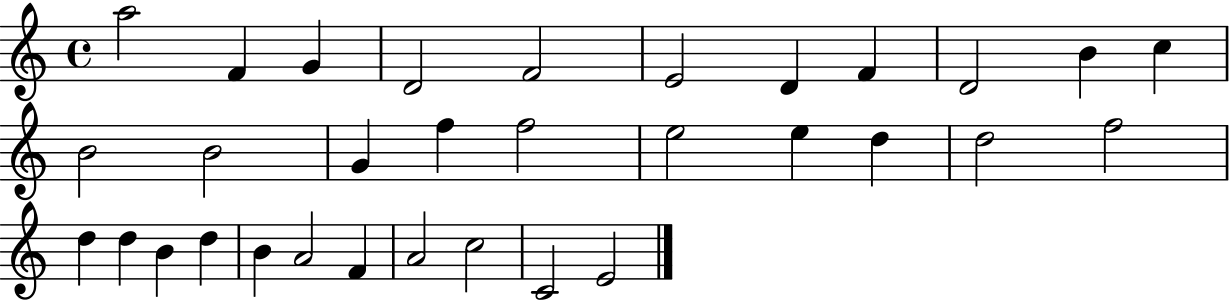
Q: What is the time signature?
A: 4/4